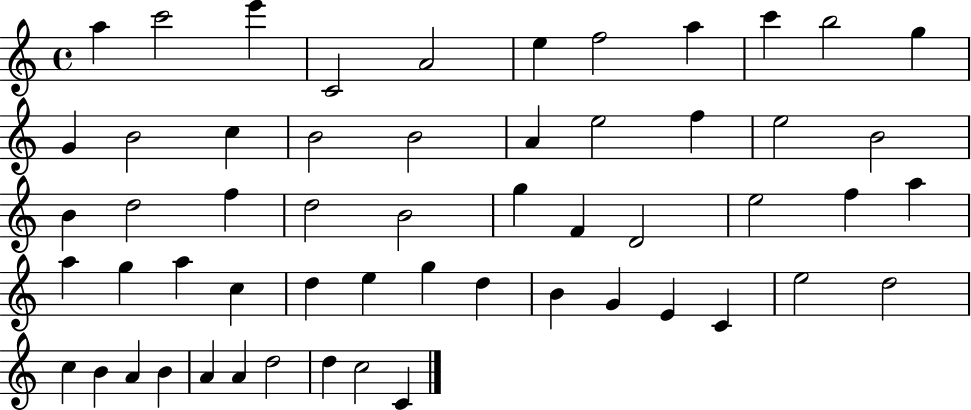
X:1
T:
M:C
L:1/8
K:C
a2 c'4 e'2 | C4 A4 | e2 f4 a2 | c'2 b4 g2 |
G2 B4 c2 | B4 B4 | A2 e4 f2 | e4 B4 |
B2 d4 f2 | d4 B4 | g2 F2 D4 | e4 f2 a2 |
a2 g2 a2 c2 | d2 e2 g2 d2 | B2 G2 E2 C2 | e4 d4 |
c2 B2 A2 B2 | A2 A2 d4 | d2 c4 C2 |]